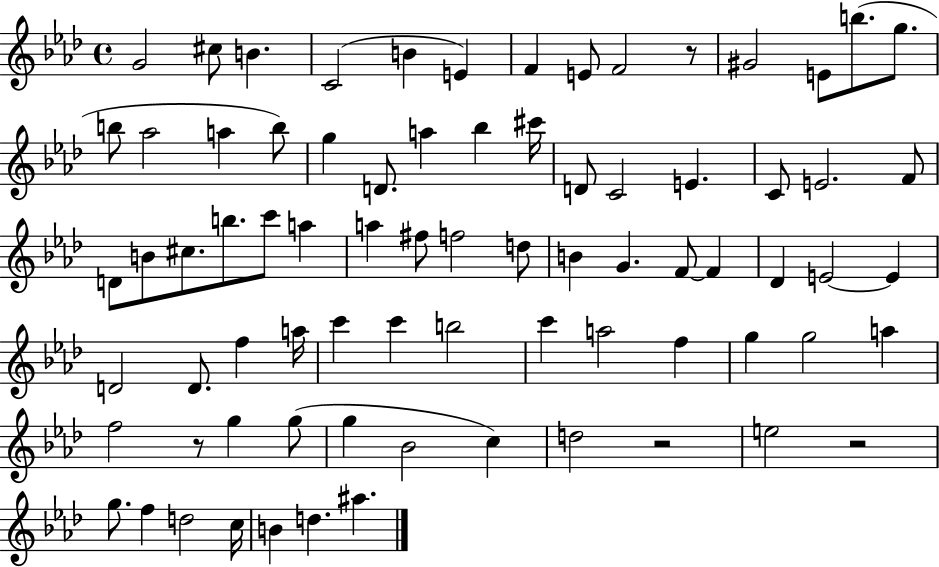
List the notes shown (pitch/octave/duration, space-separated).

G4/h C#5/e B4/q. C4/h B4/q E4/q F4/q E4/e F4/h R/e G#4/h E4/e B5/e. G5/e. B5/e Ab5/h A5/q B5/e G5/q D4/e. A5/q Bb5/q C#6/s D4/e C4/h E4/q. C4/e E4/h. F4/e D4/e B4/e C#5/e. B5/e. C6/e A5/q A5/q F#5/e F5/h D5/e B4/q G4/q. F4/e F4/q Db4/q E4/h E4/q D4/h D4/e. F5/q A5/s C6/q C6/q B5/h C6/q A5/h F5/q G5/q G5/h A5/q F5/h R/e G5/q G5/e G5/q Bb4/h C5/q D5/h R/h E5/h R/h G5/e. F5/q D5/h C5/s B4/q D5/q. A#5/q.